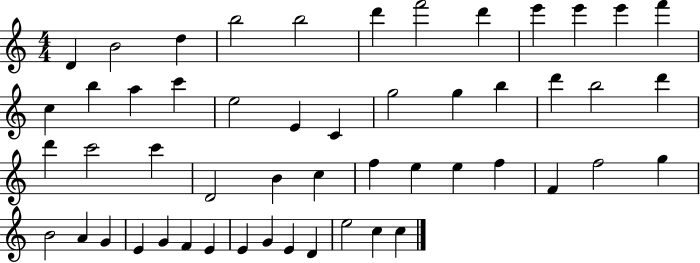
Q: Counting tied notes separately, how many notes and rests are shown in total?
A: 52